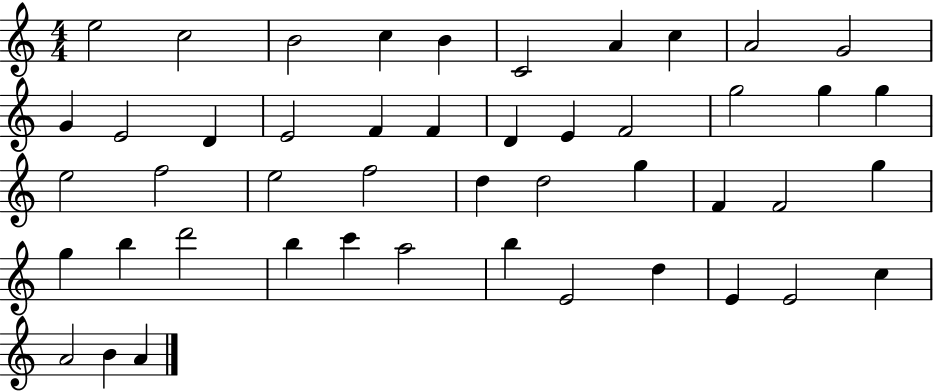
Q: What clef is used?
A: treble